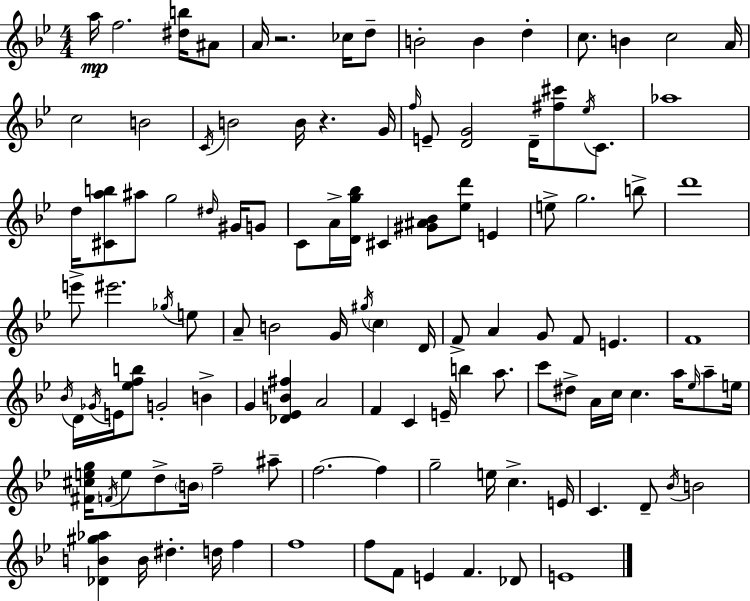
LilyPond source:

{
  \clef treble
  \numericTimeSignature
  \time 4/4
  \key g \minor
  a''16\mp f''2. <dis'' b''>16 ais'8 | a'16 r2. ces''16 d''8-- | b'2-. b'4 d''4-. | c''8. b'4 c''2 a'16 | \break c''2 b'2 | \acciaccatura { c'16 } b'2 b'16 r4. g'16 | \grace { f''16 } e'8-- <d' g'>2 d'16-- <fis'' cis'''>8 \acciaccatura { ees''16 } c'8. | aes''1 | \break d''16 <cis' a'' b''>8 ais''8 g''2 \grace { dis''16 } gis'16 g'8 | c'8 a'16-> <d' g'' bes''>16 cis'4 <gis' ais' bes'>8 <ees'' d'''>8 e'4 | e''8-> g''2. b''8-> | d'''1 | \break e'''8-> eis'''2. \acciaccatura { ges''16 } e''8 | a'8-- b'2 g'16 \acciaccatura { gis''16 } \parenthesize c''4 d'16 | f'8-> a'4 g'8 f'8 e'4. | f'1 | \break \acciaccatura { bes'16 } d'16 \acciaccatura { ges'16 } e'16 <ees'' f'' b''>8 g'2-. b'4-> | g'4 <des' ees' b' fis''>4 a'2 | f'4 c'4 e'16-- b''4 a''8. | c'''8 dis''8-> a'16 c''16 c''4. a''16 \grace { ees''16 } a''8-- e''16 | \break <fis' cis'' e'' g''>16 \acciaccatura { f'16 } e''8 d''8-> \parenthesize b'16 f''2-- ais''8-- | f''2.~ f''4 | g''2-- e''16 c''4.-> e'16 | c'4. d'8-- \acciaccatura { bes'16 } b'2 | \break <des' b' gis'' aes''>4 b'16 dis''4.-. d''16 f''4 | f''1 | f''8 f'8 e'4 f'4. des'8 | e'1 | \break \bar "|."
}